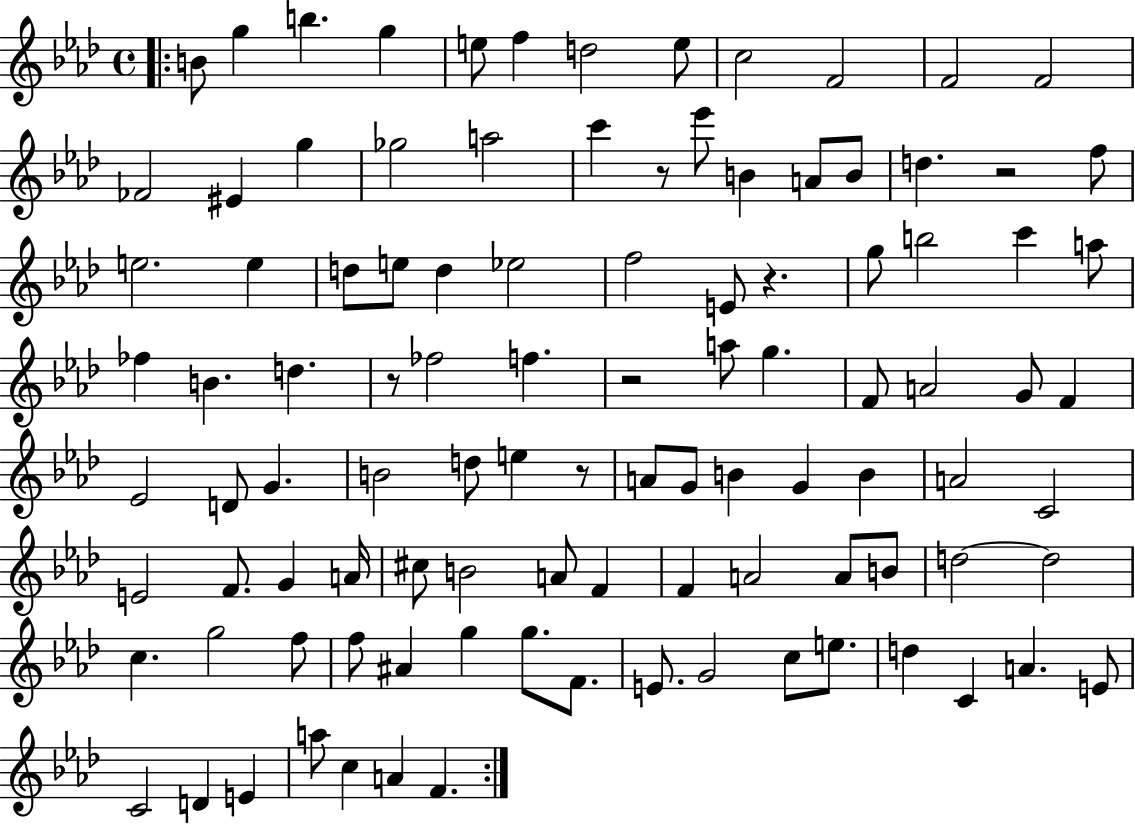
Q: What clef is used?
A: treble